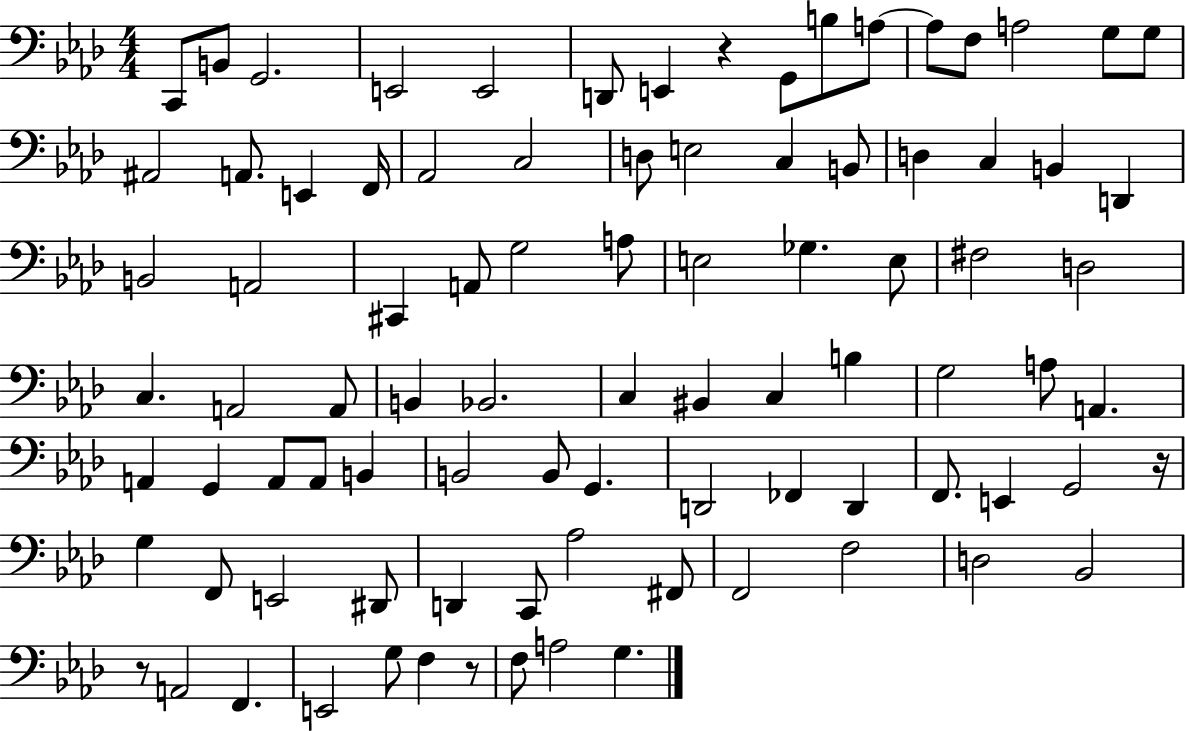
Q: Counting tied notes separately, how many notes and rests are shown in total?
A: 90